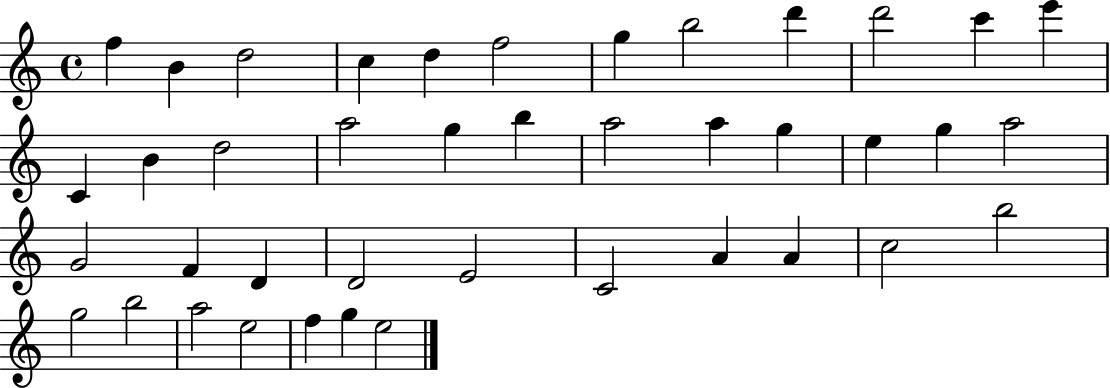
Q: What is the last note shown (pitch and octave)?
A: E5